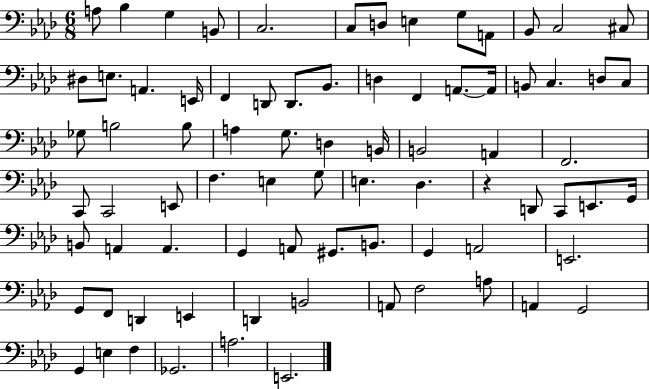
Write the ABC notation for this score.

X:1
T:
M:6/8
L:1/8
K:Ab clef=bass
=A, B,2 G,2 =B,, | C,6 | C, =D, =E,2 G, =A,, | B,, C,4 ^C, |
^D, =E,3/2 =A,,3 =E,,/2 | F,,2 =D,, =D,,3/2 B,,3/2 | =D,2 F,,2 =A,,3/2- =A,,/2 | =B,, C,3 =D, C, |
_G, =B,4 =B, | =A,2 G,3/2 =D,2 =B,,/2 | =B,,4 =A,,2 | F,,6 |
C,, C,,4 =E,, | F,3 =E,2 G, | =E,3 D,3 | z2 =D,, C,, =E,,3/2 G,,/2 |
=B,, =A,,2 =A,,3 | G,,2 =A,, ^G,,3/2 =B,,3/2 | G,,2 =A,,4 | =E,,6 |
G,, F,, =D,,2 =E,,2 | =D,,2 =B,,4 | =A,, F,4 =A, | =A,,2 G,,4 |
G,,2 =E,2 F,2 | _G,,6 | =A,6 | =E,,6 |]